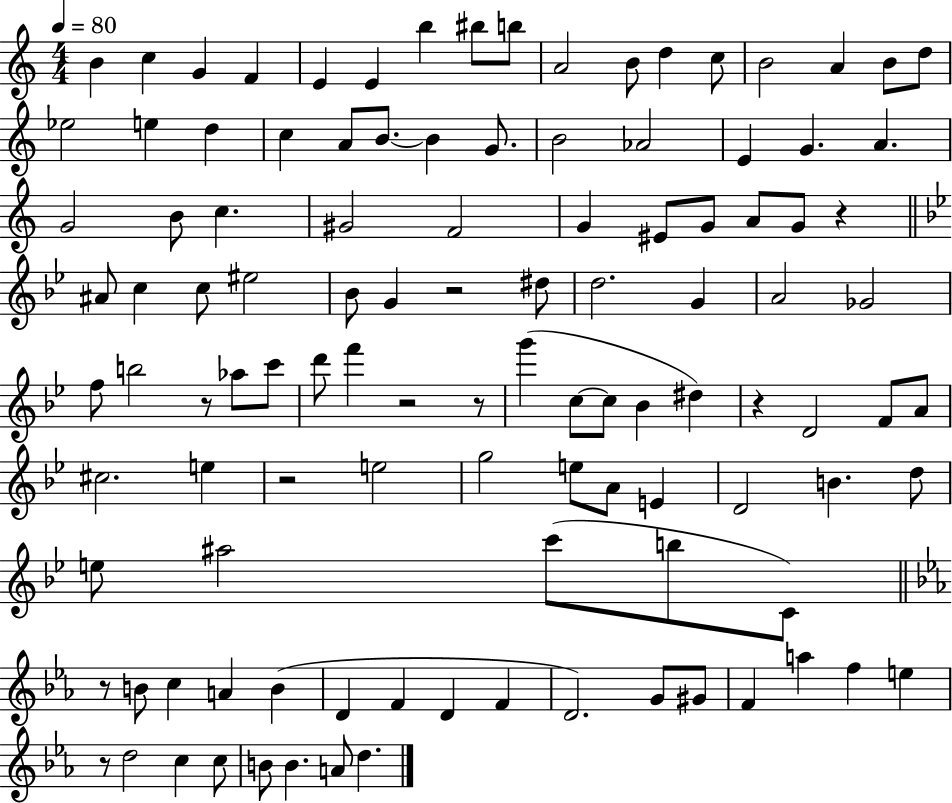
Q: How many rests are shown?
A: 9